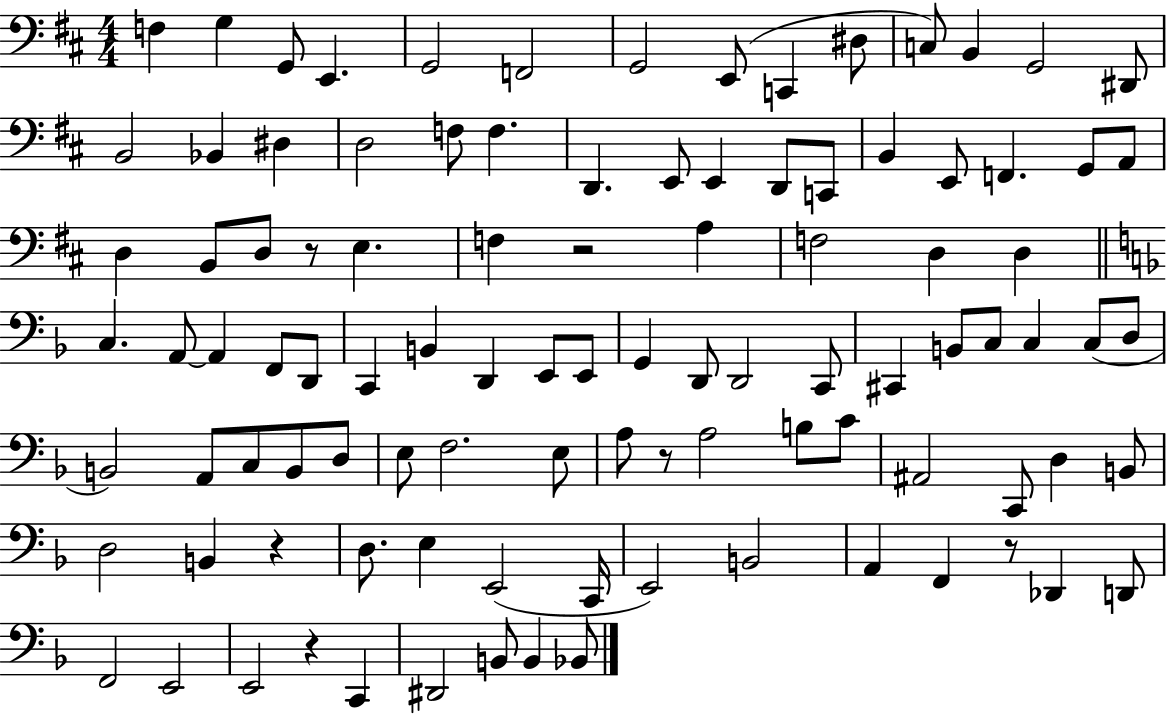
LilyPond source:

{
  \clef bass
  \numericTimeSignature
  \time 4/4
  \key d \major
  f4 g4 g,8 e,4. | g,2 f,2 | g,2 e,8( c,4 dis8 | c8) b,4 g,2 dis,8 | \break b,2 bes,4 dis4 | d2 f8 f4. | d,4. e,8 e,4 d,8 c,8 | b,4 e,8 f,4. g,8 a,8 | \break d4 b,8 d8 r8 e4. | f4 r2 a4 | f2 d4 d4 | \bar "||" \break \key f \major c4. a,8~ a,4 f,8 d,8 | c,4 b,4 d,4 e,8 e,8 | g,4 d,8 d,2 c,8 | cis,4 b,8 c8 c4 c8( d8 | \break b,2) a,8 c8 b,8 d8 | e8 f2. e8 | a8 r8 a2 b8 c'8 | ais,2 c,8 d4 b,8 | \break d2 b,4 r4 | d8. e4 e,2( c,16 | e,2) b,2 | a,4 f,4 r8 des,4 d,8 | \break f,2 e,2 | e,2 r4 c,4 | dis,2 b,8 b,4 bes,8 | \bar "|."
}